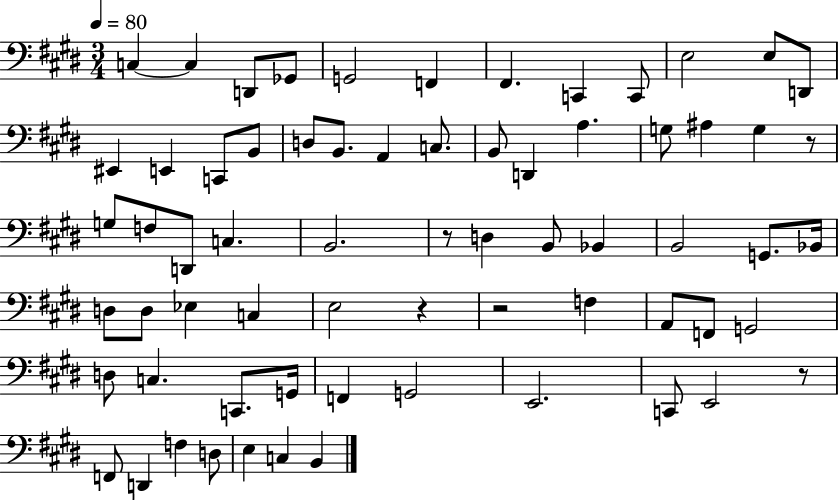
{
  \clef bass
  \numericTimeSignature
  \time 3/4
  \key e \major
  \tempo 4 = 80
  c4~ c4 d,8 ges,8 | g,2 f,4 | fis,4. c,4 c,8 | e2 e8 d,8 | \break eis,4 e,4 c,8 b,8 | d8 b,8. a,4 c8. | b,8 d,4 a4. | g8 ais4 g4 r8 | \break g8 f8 d,8 c4. | b,2. | r8 d4 b,8 bes,4 | b,2 g,8. bes,16 | \break d8 d8 ees4 c4 | e2 r4 | r2 f4 | a,8 f,8 g,2 | \break d8 c4. c,8. g,16 | f,4 g,2 | e,2. | c,8 e,2 r8 | \break f,8 d,4 f4 d8 | e4 c4 b,4 | \bar "|."
}